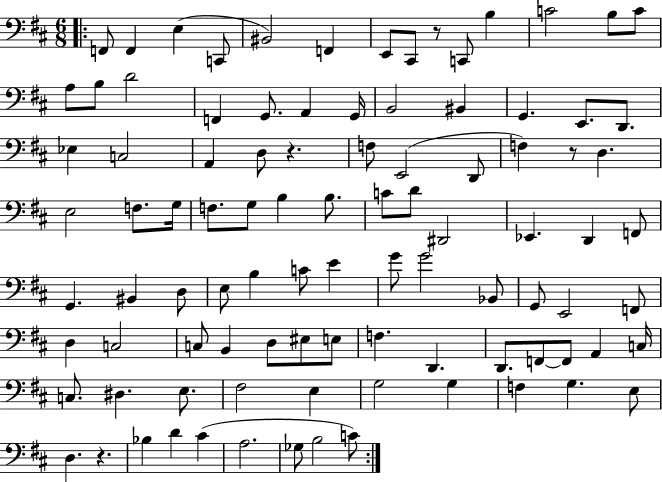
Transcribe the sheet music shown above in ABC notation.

X:1
T:
M:6/8
L:1/8
K:D clef=bass
|: =F,, =F,,2 (E,2 =C,, | ^B,,4) =F,,2 | E,, C,, z =C,, B,2 | =C4 B, =C |
A, B, D4 | =F,,2 G,,3/2 A,,2 G,,/2 | B,,4 ^B,,2 | G,,3 E,,3/2 D,,3/2 |
_E,2 =C,4 | A,,2 D, z3 | =F, (E,,4 D,, | =F,2) z D,3 |
E,4 =F,3/2 G,/2 | =F,3/2 G, B,2 B,3/2 | =C D ^D,,4 | _E,,3 D,,2 =F,, |
G,,3 ^B,,2 D, | E, B,2 =C E2 | G G4 _B,, | G,, E,,4 =F,, |
D,2 =C,4 | =C, B,,2 D, ^E, =E, | =F,3 D,,3 | D,,3/2 =F,,- =F,, A,,2 =C,/2 |
=C,3/2 ^D,3 E,3/2 | F,4 E,2 | G,4 G,2 | =F,2 G,3 E, |
D,3 z3 | _B,2 D2 (C2 | A,6 | _G, B,4 =C) :|